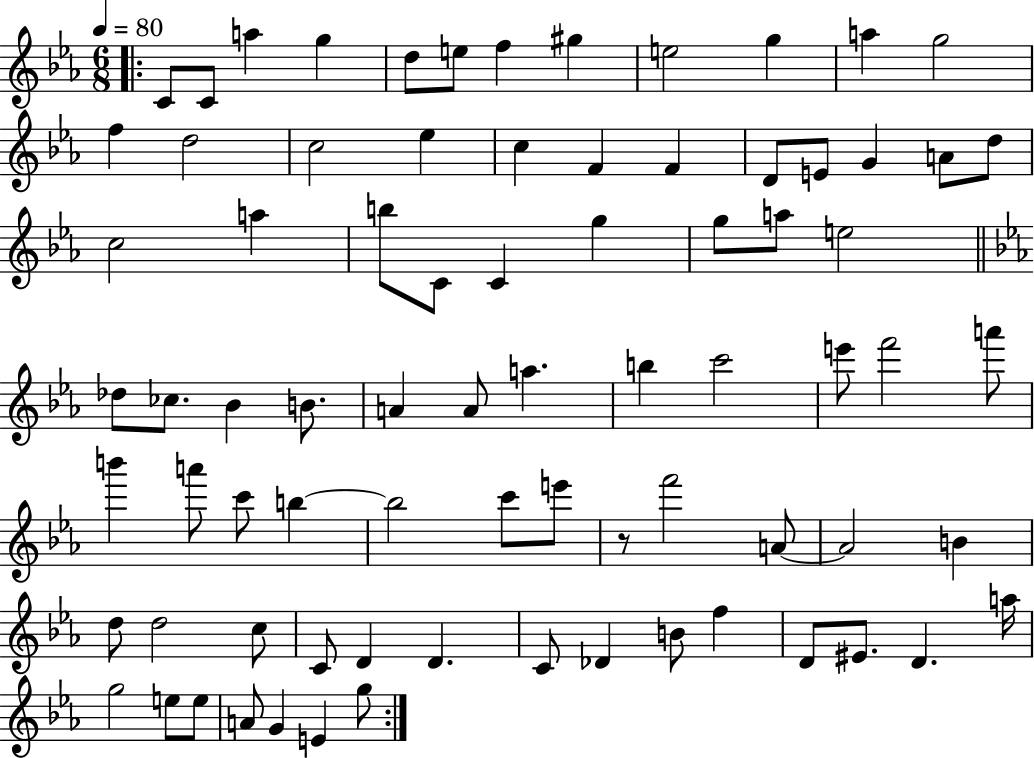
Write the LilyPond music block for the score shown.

{
  \clef treble
  \numericTimeSignature
  \time 6/8
  \key ees \major
  \tempo 4 = 80
  \repeat volta 2 { \bar ".|:" c'8 c'8 a''4 g''4 | d''8 e''8 f''4 gis''4 | e''2 g''4 | a''4 g''2 | \break f''4 d''2 | c''2 ees''4 | c''4 f'4 f'4 | d'8 e'8 g'4 a'8 d''8 | \break c''2 a''4 | b''8 c'8 c'4 g''4 | g''8 a''8 e''2 | \bar "||" \break \key c \minor des''8 ces''8. bes'4 b'8. | a'4 a'8 a''4. | b''4 c'''2 | e'''8 f'''2 a'''8 | \break b'''4 a'''8 c'''8 b''4~ | b''2 c'''8 e'''8 | r8 f'''2 a'8~ | a'2 b'4 | \break d''8 d''2 c''8 | c'8 d'4 d'4. | c'8 des'4 b'8 f''4 | d'8 eis'8. d'4. a''16 | \break g''2 e''8 e''8 | a'8 g'4 e'4 g''8 | }
}